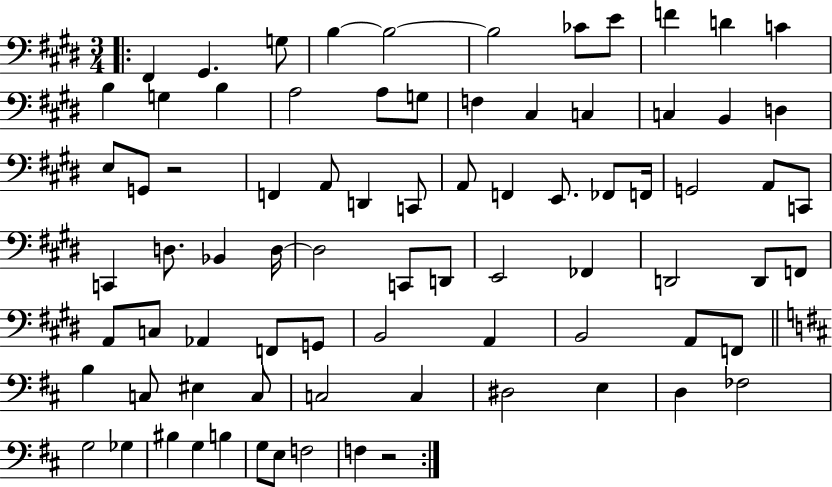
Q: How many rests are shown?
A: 2